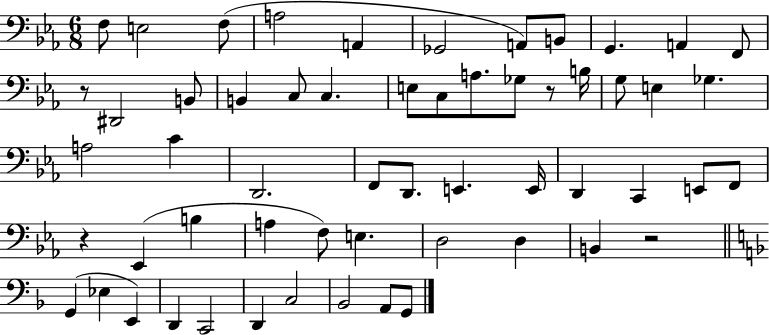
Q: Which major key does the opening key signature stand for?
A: Eb major